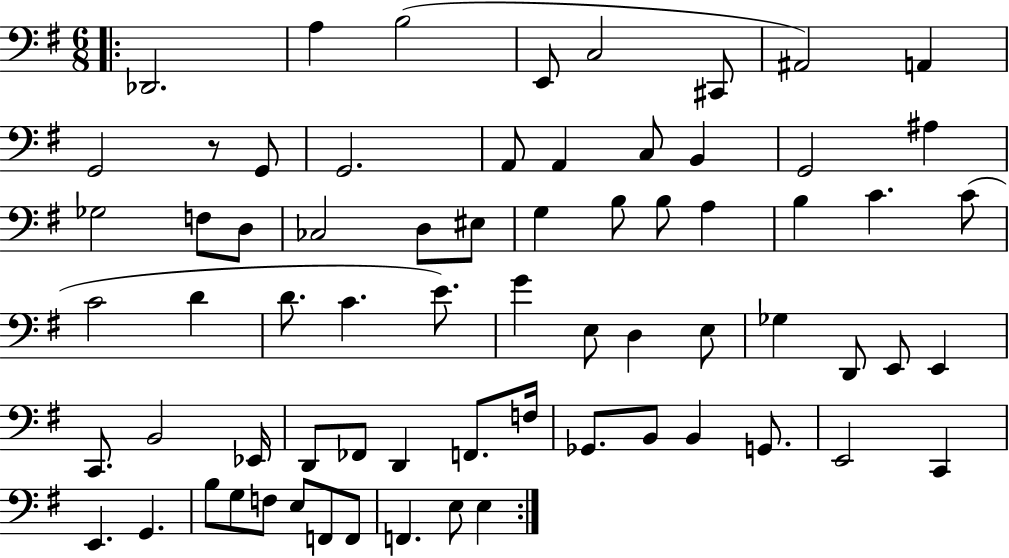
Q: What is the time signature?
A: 6/8